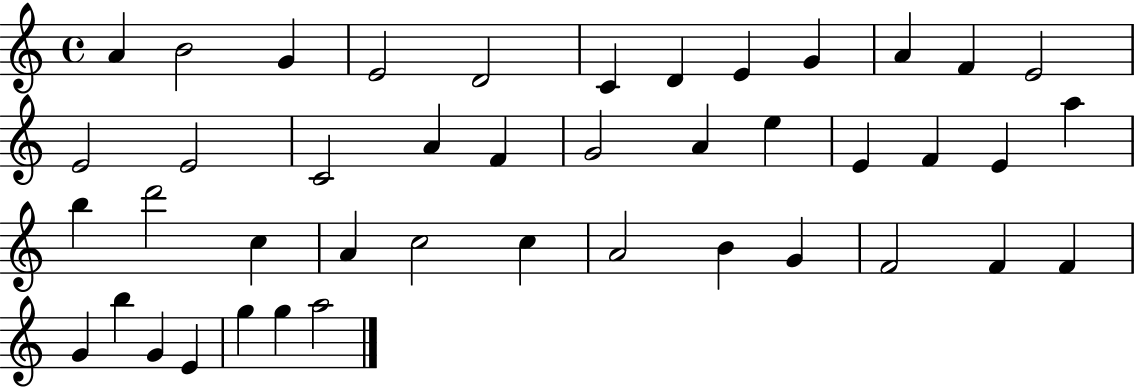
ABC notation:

X:1
T:
M:C
L:1/8
K:C
A2 B4 G2 | E4 D4 | C2 D2 E2 G2 | A2 F2 E4 |
E4 E4 | C4 A2 F2 | G4 A2 e2 | E2 F2 E2 a2 |
b2 d'4 c2 | A2 c4 c2 | A4 B2 G2 | F4 F2 F2 |
G2 b2 G2 E2 | g2 g2 a4 |]